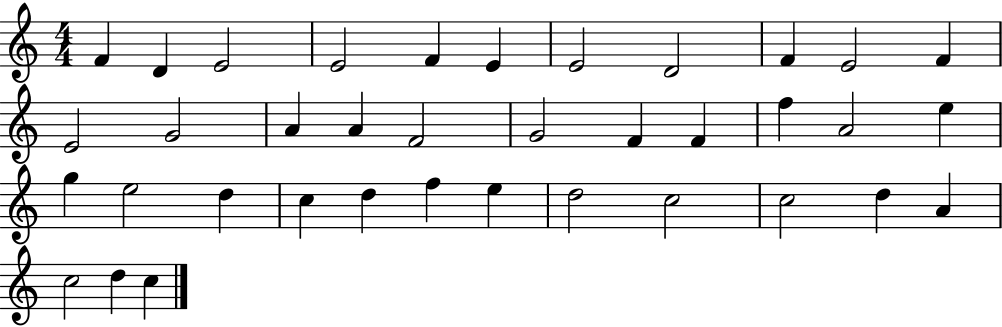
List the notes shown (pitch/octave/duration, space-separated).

F4/q D4/q E4/h E4/h F4/q E4/q E4/h D4/h F4/q E4/h F4/q E4/h G4/h A4/q A4/q F4/h G4/h F4/q F4/q F5/q A4/h E5/q G5/q E5/h D5/q C5/q D5/q F5/q E5/q D5/h C5/h C5/h D5/q A4/q C5/h D5/q C5/q